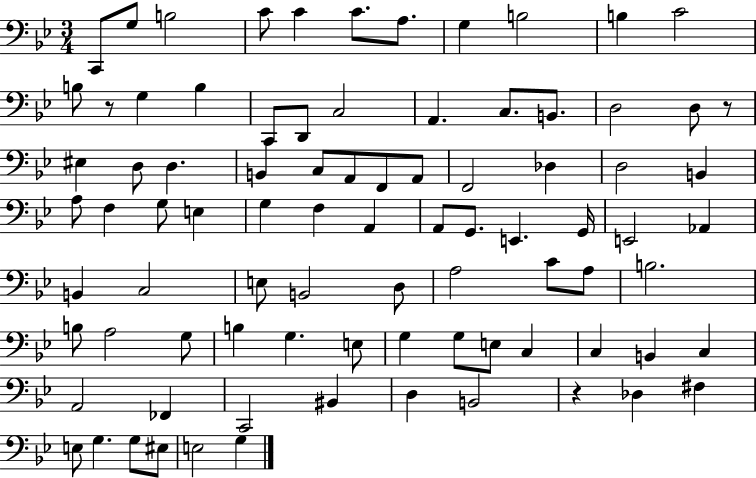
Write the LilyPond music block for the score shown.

{
  \clef bass
  \numericTimeSignature
  \time 3/4
  \key bes \major
  c,8 g8 b2 | c'8 c'4 c'8. a8. | g4 b2 | b4 c'2 | \break b8 r8 g4 b4 | c,8 d,8 c2 | a,4. c8. b,8. | d2 d8 r8 | \break eis4 d8 d4. | b,4 c8 a,8 f,8 a,8 | f,2 des4 | d2 b,4 | \break a8 f4 g8 e4 | g4 f4 a,4 | a,8 g,8. e,4. g,16 | e,2 aes,4 | \break b,4 c2 | e8 b,2 d8 | a2 c'8 a8 | b2. | \break b8 a2 g8 | b4 g4. e8 | g4 g8 e8 c4 | c4 b,4 c4 | \break a,2 fes,4 | c,2 bis,4 | d4 b,2 | r4 des4 fis4 | \break e8 g4. g8 eis8 | e2 g4 | \bar "|."
}